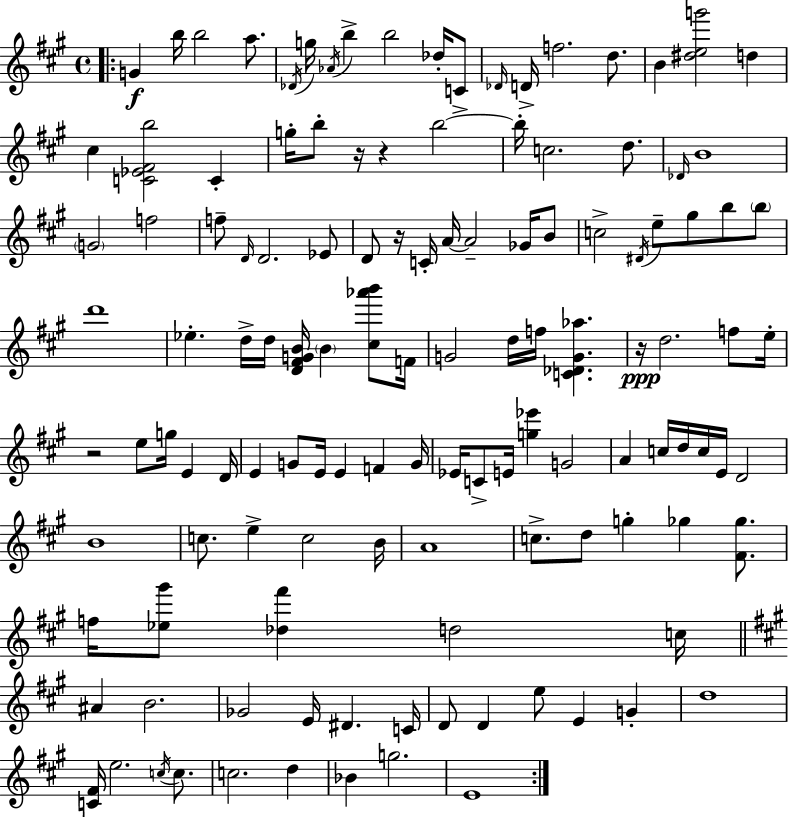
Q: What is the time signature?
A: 4/4